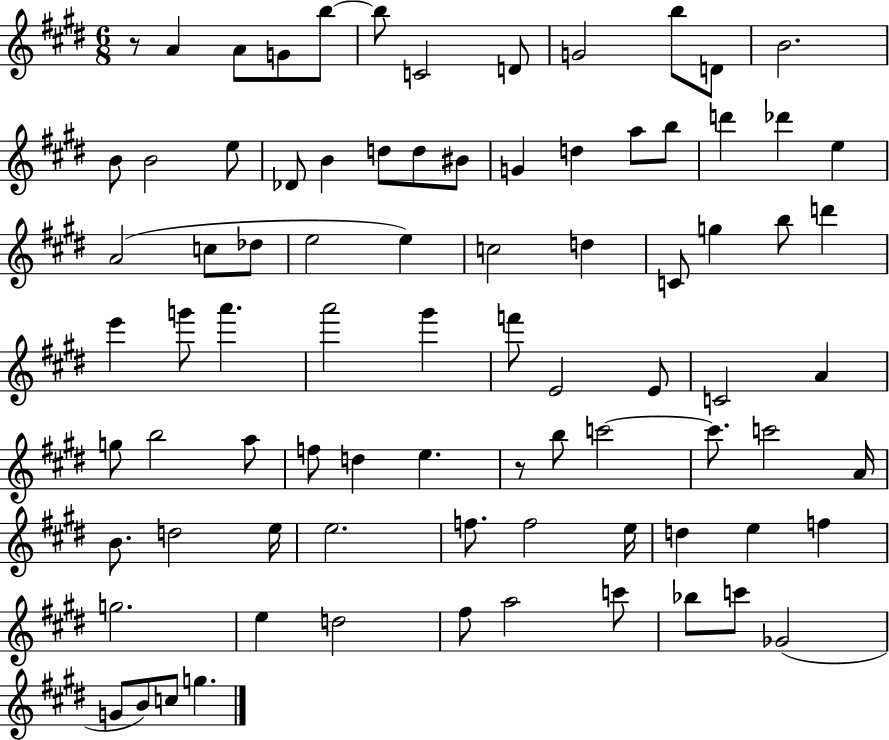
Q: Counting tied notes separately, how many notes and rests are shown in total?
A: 83